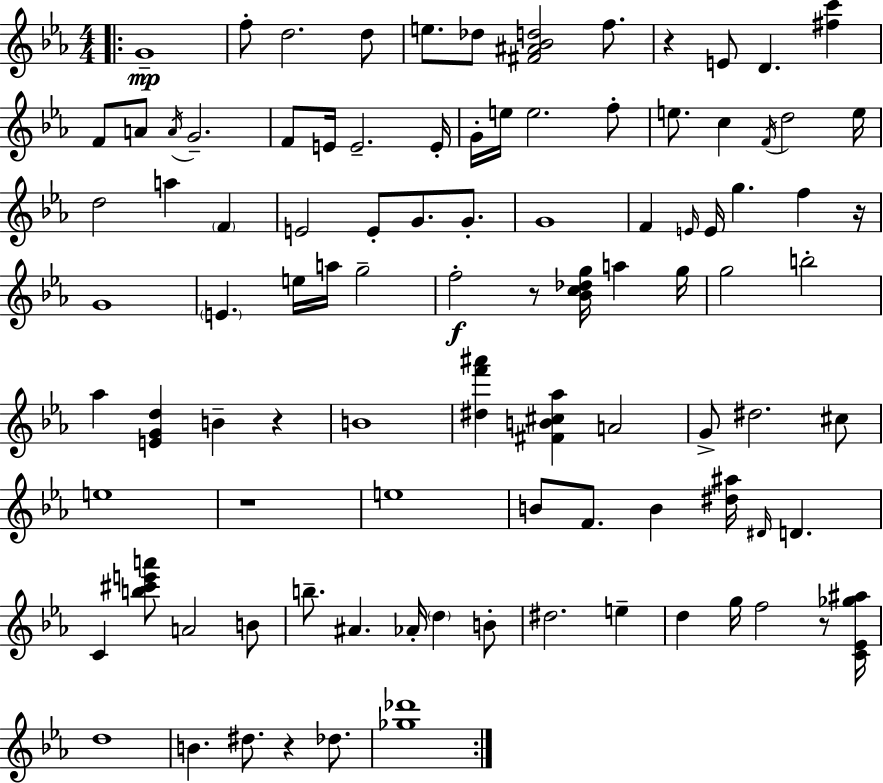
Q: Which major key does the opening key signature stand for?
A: Eb major